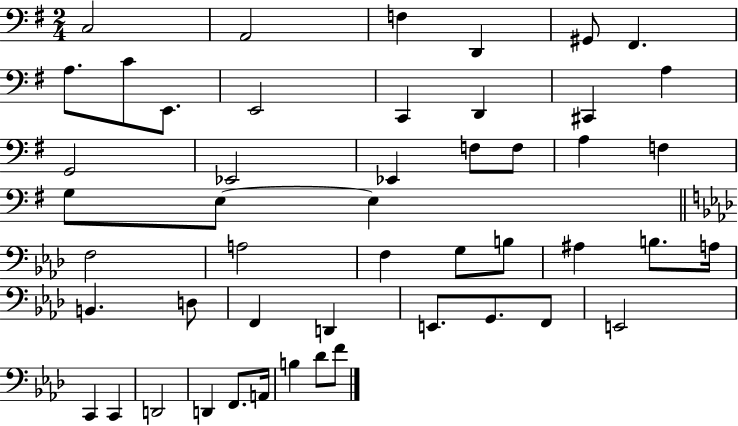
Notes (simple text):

C3/h A2/h F3/q D2/q G#2/e F#2/q. A3/e. C4/e E2/e. E2/h C2/q D2/q C#2/q A3/q G2/h Eb2/h Eb2/q F3/e F3/e A3/q F3/q G3/e E3/e E3/q F3/h A3/h F3/q G3/e B3/e A#3/q B3/e. A3/s B2/q. D3/e F2/q D2/q E2/e. G2/e. F2/e E2/h C2/q C2/q D2/h D2/q F2/e. A2/s B3/q Db4/e F4/e